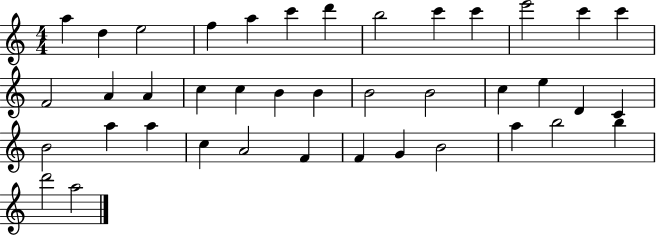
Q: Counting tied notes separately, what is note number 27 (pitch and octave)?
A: B4